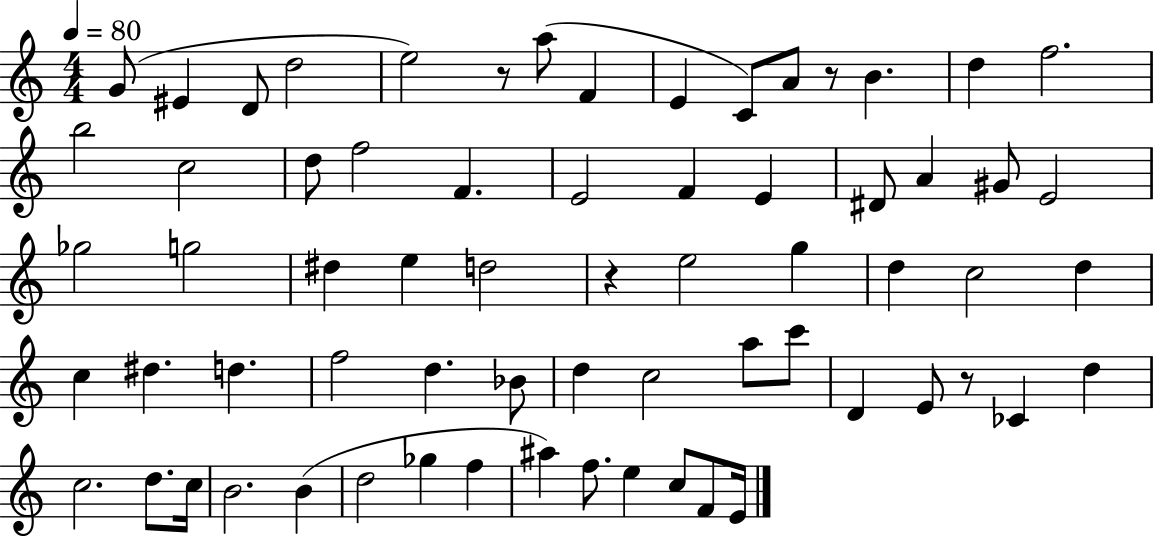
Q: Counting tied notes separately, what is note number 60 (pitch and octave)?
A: E5